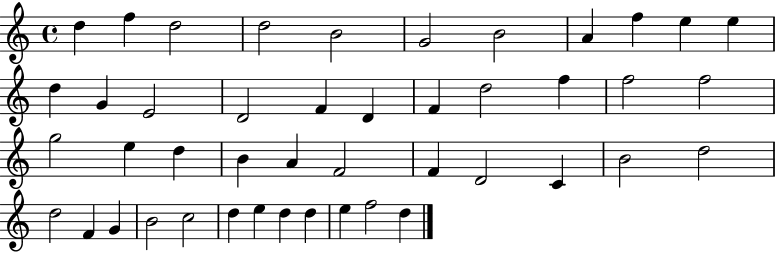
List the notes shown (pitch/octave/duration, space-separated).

D5/q F5/q D5/h D5/h B4/h G4/h B4/h A4/q F5/q E5/q E5/q D5/q G4/q E4/h D4/h F4/q D4/q F4/q D5/h F5/q F5/h F5/h G5/h E5/q D5/q B4/q A4/q F4/h F4/q D4/h C4/q B4/h D5/h D5/h F4/q G4/q B4/h C5/h D5/q E5/q D5/q D5/q E5/q F5/h D5/q